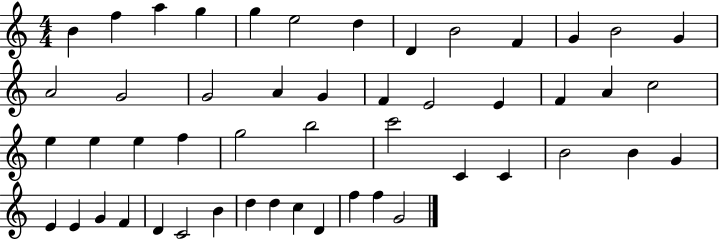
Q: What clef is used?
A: treble